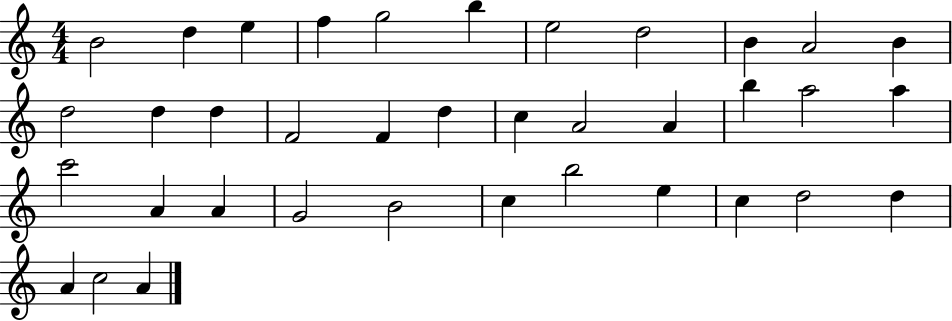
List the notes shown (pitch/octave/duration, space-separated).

B4/h D5/q E5/q F5/q G5/h B5/q E5/h D5/h B4/q A4/h B4/q D5/h D5/q D5/q F4/h F4/q D5/q C5/q A4/h A4/q B5/q A5/h A5/q C6/h A4/q A4/q G4/h B4/h C5/q B5/h E5/q C5/q D5/h D5/q A4/q C5/h A4/q